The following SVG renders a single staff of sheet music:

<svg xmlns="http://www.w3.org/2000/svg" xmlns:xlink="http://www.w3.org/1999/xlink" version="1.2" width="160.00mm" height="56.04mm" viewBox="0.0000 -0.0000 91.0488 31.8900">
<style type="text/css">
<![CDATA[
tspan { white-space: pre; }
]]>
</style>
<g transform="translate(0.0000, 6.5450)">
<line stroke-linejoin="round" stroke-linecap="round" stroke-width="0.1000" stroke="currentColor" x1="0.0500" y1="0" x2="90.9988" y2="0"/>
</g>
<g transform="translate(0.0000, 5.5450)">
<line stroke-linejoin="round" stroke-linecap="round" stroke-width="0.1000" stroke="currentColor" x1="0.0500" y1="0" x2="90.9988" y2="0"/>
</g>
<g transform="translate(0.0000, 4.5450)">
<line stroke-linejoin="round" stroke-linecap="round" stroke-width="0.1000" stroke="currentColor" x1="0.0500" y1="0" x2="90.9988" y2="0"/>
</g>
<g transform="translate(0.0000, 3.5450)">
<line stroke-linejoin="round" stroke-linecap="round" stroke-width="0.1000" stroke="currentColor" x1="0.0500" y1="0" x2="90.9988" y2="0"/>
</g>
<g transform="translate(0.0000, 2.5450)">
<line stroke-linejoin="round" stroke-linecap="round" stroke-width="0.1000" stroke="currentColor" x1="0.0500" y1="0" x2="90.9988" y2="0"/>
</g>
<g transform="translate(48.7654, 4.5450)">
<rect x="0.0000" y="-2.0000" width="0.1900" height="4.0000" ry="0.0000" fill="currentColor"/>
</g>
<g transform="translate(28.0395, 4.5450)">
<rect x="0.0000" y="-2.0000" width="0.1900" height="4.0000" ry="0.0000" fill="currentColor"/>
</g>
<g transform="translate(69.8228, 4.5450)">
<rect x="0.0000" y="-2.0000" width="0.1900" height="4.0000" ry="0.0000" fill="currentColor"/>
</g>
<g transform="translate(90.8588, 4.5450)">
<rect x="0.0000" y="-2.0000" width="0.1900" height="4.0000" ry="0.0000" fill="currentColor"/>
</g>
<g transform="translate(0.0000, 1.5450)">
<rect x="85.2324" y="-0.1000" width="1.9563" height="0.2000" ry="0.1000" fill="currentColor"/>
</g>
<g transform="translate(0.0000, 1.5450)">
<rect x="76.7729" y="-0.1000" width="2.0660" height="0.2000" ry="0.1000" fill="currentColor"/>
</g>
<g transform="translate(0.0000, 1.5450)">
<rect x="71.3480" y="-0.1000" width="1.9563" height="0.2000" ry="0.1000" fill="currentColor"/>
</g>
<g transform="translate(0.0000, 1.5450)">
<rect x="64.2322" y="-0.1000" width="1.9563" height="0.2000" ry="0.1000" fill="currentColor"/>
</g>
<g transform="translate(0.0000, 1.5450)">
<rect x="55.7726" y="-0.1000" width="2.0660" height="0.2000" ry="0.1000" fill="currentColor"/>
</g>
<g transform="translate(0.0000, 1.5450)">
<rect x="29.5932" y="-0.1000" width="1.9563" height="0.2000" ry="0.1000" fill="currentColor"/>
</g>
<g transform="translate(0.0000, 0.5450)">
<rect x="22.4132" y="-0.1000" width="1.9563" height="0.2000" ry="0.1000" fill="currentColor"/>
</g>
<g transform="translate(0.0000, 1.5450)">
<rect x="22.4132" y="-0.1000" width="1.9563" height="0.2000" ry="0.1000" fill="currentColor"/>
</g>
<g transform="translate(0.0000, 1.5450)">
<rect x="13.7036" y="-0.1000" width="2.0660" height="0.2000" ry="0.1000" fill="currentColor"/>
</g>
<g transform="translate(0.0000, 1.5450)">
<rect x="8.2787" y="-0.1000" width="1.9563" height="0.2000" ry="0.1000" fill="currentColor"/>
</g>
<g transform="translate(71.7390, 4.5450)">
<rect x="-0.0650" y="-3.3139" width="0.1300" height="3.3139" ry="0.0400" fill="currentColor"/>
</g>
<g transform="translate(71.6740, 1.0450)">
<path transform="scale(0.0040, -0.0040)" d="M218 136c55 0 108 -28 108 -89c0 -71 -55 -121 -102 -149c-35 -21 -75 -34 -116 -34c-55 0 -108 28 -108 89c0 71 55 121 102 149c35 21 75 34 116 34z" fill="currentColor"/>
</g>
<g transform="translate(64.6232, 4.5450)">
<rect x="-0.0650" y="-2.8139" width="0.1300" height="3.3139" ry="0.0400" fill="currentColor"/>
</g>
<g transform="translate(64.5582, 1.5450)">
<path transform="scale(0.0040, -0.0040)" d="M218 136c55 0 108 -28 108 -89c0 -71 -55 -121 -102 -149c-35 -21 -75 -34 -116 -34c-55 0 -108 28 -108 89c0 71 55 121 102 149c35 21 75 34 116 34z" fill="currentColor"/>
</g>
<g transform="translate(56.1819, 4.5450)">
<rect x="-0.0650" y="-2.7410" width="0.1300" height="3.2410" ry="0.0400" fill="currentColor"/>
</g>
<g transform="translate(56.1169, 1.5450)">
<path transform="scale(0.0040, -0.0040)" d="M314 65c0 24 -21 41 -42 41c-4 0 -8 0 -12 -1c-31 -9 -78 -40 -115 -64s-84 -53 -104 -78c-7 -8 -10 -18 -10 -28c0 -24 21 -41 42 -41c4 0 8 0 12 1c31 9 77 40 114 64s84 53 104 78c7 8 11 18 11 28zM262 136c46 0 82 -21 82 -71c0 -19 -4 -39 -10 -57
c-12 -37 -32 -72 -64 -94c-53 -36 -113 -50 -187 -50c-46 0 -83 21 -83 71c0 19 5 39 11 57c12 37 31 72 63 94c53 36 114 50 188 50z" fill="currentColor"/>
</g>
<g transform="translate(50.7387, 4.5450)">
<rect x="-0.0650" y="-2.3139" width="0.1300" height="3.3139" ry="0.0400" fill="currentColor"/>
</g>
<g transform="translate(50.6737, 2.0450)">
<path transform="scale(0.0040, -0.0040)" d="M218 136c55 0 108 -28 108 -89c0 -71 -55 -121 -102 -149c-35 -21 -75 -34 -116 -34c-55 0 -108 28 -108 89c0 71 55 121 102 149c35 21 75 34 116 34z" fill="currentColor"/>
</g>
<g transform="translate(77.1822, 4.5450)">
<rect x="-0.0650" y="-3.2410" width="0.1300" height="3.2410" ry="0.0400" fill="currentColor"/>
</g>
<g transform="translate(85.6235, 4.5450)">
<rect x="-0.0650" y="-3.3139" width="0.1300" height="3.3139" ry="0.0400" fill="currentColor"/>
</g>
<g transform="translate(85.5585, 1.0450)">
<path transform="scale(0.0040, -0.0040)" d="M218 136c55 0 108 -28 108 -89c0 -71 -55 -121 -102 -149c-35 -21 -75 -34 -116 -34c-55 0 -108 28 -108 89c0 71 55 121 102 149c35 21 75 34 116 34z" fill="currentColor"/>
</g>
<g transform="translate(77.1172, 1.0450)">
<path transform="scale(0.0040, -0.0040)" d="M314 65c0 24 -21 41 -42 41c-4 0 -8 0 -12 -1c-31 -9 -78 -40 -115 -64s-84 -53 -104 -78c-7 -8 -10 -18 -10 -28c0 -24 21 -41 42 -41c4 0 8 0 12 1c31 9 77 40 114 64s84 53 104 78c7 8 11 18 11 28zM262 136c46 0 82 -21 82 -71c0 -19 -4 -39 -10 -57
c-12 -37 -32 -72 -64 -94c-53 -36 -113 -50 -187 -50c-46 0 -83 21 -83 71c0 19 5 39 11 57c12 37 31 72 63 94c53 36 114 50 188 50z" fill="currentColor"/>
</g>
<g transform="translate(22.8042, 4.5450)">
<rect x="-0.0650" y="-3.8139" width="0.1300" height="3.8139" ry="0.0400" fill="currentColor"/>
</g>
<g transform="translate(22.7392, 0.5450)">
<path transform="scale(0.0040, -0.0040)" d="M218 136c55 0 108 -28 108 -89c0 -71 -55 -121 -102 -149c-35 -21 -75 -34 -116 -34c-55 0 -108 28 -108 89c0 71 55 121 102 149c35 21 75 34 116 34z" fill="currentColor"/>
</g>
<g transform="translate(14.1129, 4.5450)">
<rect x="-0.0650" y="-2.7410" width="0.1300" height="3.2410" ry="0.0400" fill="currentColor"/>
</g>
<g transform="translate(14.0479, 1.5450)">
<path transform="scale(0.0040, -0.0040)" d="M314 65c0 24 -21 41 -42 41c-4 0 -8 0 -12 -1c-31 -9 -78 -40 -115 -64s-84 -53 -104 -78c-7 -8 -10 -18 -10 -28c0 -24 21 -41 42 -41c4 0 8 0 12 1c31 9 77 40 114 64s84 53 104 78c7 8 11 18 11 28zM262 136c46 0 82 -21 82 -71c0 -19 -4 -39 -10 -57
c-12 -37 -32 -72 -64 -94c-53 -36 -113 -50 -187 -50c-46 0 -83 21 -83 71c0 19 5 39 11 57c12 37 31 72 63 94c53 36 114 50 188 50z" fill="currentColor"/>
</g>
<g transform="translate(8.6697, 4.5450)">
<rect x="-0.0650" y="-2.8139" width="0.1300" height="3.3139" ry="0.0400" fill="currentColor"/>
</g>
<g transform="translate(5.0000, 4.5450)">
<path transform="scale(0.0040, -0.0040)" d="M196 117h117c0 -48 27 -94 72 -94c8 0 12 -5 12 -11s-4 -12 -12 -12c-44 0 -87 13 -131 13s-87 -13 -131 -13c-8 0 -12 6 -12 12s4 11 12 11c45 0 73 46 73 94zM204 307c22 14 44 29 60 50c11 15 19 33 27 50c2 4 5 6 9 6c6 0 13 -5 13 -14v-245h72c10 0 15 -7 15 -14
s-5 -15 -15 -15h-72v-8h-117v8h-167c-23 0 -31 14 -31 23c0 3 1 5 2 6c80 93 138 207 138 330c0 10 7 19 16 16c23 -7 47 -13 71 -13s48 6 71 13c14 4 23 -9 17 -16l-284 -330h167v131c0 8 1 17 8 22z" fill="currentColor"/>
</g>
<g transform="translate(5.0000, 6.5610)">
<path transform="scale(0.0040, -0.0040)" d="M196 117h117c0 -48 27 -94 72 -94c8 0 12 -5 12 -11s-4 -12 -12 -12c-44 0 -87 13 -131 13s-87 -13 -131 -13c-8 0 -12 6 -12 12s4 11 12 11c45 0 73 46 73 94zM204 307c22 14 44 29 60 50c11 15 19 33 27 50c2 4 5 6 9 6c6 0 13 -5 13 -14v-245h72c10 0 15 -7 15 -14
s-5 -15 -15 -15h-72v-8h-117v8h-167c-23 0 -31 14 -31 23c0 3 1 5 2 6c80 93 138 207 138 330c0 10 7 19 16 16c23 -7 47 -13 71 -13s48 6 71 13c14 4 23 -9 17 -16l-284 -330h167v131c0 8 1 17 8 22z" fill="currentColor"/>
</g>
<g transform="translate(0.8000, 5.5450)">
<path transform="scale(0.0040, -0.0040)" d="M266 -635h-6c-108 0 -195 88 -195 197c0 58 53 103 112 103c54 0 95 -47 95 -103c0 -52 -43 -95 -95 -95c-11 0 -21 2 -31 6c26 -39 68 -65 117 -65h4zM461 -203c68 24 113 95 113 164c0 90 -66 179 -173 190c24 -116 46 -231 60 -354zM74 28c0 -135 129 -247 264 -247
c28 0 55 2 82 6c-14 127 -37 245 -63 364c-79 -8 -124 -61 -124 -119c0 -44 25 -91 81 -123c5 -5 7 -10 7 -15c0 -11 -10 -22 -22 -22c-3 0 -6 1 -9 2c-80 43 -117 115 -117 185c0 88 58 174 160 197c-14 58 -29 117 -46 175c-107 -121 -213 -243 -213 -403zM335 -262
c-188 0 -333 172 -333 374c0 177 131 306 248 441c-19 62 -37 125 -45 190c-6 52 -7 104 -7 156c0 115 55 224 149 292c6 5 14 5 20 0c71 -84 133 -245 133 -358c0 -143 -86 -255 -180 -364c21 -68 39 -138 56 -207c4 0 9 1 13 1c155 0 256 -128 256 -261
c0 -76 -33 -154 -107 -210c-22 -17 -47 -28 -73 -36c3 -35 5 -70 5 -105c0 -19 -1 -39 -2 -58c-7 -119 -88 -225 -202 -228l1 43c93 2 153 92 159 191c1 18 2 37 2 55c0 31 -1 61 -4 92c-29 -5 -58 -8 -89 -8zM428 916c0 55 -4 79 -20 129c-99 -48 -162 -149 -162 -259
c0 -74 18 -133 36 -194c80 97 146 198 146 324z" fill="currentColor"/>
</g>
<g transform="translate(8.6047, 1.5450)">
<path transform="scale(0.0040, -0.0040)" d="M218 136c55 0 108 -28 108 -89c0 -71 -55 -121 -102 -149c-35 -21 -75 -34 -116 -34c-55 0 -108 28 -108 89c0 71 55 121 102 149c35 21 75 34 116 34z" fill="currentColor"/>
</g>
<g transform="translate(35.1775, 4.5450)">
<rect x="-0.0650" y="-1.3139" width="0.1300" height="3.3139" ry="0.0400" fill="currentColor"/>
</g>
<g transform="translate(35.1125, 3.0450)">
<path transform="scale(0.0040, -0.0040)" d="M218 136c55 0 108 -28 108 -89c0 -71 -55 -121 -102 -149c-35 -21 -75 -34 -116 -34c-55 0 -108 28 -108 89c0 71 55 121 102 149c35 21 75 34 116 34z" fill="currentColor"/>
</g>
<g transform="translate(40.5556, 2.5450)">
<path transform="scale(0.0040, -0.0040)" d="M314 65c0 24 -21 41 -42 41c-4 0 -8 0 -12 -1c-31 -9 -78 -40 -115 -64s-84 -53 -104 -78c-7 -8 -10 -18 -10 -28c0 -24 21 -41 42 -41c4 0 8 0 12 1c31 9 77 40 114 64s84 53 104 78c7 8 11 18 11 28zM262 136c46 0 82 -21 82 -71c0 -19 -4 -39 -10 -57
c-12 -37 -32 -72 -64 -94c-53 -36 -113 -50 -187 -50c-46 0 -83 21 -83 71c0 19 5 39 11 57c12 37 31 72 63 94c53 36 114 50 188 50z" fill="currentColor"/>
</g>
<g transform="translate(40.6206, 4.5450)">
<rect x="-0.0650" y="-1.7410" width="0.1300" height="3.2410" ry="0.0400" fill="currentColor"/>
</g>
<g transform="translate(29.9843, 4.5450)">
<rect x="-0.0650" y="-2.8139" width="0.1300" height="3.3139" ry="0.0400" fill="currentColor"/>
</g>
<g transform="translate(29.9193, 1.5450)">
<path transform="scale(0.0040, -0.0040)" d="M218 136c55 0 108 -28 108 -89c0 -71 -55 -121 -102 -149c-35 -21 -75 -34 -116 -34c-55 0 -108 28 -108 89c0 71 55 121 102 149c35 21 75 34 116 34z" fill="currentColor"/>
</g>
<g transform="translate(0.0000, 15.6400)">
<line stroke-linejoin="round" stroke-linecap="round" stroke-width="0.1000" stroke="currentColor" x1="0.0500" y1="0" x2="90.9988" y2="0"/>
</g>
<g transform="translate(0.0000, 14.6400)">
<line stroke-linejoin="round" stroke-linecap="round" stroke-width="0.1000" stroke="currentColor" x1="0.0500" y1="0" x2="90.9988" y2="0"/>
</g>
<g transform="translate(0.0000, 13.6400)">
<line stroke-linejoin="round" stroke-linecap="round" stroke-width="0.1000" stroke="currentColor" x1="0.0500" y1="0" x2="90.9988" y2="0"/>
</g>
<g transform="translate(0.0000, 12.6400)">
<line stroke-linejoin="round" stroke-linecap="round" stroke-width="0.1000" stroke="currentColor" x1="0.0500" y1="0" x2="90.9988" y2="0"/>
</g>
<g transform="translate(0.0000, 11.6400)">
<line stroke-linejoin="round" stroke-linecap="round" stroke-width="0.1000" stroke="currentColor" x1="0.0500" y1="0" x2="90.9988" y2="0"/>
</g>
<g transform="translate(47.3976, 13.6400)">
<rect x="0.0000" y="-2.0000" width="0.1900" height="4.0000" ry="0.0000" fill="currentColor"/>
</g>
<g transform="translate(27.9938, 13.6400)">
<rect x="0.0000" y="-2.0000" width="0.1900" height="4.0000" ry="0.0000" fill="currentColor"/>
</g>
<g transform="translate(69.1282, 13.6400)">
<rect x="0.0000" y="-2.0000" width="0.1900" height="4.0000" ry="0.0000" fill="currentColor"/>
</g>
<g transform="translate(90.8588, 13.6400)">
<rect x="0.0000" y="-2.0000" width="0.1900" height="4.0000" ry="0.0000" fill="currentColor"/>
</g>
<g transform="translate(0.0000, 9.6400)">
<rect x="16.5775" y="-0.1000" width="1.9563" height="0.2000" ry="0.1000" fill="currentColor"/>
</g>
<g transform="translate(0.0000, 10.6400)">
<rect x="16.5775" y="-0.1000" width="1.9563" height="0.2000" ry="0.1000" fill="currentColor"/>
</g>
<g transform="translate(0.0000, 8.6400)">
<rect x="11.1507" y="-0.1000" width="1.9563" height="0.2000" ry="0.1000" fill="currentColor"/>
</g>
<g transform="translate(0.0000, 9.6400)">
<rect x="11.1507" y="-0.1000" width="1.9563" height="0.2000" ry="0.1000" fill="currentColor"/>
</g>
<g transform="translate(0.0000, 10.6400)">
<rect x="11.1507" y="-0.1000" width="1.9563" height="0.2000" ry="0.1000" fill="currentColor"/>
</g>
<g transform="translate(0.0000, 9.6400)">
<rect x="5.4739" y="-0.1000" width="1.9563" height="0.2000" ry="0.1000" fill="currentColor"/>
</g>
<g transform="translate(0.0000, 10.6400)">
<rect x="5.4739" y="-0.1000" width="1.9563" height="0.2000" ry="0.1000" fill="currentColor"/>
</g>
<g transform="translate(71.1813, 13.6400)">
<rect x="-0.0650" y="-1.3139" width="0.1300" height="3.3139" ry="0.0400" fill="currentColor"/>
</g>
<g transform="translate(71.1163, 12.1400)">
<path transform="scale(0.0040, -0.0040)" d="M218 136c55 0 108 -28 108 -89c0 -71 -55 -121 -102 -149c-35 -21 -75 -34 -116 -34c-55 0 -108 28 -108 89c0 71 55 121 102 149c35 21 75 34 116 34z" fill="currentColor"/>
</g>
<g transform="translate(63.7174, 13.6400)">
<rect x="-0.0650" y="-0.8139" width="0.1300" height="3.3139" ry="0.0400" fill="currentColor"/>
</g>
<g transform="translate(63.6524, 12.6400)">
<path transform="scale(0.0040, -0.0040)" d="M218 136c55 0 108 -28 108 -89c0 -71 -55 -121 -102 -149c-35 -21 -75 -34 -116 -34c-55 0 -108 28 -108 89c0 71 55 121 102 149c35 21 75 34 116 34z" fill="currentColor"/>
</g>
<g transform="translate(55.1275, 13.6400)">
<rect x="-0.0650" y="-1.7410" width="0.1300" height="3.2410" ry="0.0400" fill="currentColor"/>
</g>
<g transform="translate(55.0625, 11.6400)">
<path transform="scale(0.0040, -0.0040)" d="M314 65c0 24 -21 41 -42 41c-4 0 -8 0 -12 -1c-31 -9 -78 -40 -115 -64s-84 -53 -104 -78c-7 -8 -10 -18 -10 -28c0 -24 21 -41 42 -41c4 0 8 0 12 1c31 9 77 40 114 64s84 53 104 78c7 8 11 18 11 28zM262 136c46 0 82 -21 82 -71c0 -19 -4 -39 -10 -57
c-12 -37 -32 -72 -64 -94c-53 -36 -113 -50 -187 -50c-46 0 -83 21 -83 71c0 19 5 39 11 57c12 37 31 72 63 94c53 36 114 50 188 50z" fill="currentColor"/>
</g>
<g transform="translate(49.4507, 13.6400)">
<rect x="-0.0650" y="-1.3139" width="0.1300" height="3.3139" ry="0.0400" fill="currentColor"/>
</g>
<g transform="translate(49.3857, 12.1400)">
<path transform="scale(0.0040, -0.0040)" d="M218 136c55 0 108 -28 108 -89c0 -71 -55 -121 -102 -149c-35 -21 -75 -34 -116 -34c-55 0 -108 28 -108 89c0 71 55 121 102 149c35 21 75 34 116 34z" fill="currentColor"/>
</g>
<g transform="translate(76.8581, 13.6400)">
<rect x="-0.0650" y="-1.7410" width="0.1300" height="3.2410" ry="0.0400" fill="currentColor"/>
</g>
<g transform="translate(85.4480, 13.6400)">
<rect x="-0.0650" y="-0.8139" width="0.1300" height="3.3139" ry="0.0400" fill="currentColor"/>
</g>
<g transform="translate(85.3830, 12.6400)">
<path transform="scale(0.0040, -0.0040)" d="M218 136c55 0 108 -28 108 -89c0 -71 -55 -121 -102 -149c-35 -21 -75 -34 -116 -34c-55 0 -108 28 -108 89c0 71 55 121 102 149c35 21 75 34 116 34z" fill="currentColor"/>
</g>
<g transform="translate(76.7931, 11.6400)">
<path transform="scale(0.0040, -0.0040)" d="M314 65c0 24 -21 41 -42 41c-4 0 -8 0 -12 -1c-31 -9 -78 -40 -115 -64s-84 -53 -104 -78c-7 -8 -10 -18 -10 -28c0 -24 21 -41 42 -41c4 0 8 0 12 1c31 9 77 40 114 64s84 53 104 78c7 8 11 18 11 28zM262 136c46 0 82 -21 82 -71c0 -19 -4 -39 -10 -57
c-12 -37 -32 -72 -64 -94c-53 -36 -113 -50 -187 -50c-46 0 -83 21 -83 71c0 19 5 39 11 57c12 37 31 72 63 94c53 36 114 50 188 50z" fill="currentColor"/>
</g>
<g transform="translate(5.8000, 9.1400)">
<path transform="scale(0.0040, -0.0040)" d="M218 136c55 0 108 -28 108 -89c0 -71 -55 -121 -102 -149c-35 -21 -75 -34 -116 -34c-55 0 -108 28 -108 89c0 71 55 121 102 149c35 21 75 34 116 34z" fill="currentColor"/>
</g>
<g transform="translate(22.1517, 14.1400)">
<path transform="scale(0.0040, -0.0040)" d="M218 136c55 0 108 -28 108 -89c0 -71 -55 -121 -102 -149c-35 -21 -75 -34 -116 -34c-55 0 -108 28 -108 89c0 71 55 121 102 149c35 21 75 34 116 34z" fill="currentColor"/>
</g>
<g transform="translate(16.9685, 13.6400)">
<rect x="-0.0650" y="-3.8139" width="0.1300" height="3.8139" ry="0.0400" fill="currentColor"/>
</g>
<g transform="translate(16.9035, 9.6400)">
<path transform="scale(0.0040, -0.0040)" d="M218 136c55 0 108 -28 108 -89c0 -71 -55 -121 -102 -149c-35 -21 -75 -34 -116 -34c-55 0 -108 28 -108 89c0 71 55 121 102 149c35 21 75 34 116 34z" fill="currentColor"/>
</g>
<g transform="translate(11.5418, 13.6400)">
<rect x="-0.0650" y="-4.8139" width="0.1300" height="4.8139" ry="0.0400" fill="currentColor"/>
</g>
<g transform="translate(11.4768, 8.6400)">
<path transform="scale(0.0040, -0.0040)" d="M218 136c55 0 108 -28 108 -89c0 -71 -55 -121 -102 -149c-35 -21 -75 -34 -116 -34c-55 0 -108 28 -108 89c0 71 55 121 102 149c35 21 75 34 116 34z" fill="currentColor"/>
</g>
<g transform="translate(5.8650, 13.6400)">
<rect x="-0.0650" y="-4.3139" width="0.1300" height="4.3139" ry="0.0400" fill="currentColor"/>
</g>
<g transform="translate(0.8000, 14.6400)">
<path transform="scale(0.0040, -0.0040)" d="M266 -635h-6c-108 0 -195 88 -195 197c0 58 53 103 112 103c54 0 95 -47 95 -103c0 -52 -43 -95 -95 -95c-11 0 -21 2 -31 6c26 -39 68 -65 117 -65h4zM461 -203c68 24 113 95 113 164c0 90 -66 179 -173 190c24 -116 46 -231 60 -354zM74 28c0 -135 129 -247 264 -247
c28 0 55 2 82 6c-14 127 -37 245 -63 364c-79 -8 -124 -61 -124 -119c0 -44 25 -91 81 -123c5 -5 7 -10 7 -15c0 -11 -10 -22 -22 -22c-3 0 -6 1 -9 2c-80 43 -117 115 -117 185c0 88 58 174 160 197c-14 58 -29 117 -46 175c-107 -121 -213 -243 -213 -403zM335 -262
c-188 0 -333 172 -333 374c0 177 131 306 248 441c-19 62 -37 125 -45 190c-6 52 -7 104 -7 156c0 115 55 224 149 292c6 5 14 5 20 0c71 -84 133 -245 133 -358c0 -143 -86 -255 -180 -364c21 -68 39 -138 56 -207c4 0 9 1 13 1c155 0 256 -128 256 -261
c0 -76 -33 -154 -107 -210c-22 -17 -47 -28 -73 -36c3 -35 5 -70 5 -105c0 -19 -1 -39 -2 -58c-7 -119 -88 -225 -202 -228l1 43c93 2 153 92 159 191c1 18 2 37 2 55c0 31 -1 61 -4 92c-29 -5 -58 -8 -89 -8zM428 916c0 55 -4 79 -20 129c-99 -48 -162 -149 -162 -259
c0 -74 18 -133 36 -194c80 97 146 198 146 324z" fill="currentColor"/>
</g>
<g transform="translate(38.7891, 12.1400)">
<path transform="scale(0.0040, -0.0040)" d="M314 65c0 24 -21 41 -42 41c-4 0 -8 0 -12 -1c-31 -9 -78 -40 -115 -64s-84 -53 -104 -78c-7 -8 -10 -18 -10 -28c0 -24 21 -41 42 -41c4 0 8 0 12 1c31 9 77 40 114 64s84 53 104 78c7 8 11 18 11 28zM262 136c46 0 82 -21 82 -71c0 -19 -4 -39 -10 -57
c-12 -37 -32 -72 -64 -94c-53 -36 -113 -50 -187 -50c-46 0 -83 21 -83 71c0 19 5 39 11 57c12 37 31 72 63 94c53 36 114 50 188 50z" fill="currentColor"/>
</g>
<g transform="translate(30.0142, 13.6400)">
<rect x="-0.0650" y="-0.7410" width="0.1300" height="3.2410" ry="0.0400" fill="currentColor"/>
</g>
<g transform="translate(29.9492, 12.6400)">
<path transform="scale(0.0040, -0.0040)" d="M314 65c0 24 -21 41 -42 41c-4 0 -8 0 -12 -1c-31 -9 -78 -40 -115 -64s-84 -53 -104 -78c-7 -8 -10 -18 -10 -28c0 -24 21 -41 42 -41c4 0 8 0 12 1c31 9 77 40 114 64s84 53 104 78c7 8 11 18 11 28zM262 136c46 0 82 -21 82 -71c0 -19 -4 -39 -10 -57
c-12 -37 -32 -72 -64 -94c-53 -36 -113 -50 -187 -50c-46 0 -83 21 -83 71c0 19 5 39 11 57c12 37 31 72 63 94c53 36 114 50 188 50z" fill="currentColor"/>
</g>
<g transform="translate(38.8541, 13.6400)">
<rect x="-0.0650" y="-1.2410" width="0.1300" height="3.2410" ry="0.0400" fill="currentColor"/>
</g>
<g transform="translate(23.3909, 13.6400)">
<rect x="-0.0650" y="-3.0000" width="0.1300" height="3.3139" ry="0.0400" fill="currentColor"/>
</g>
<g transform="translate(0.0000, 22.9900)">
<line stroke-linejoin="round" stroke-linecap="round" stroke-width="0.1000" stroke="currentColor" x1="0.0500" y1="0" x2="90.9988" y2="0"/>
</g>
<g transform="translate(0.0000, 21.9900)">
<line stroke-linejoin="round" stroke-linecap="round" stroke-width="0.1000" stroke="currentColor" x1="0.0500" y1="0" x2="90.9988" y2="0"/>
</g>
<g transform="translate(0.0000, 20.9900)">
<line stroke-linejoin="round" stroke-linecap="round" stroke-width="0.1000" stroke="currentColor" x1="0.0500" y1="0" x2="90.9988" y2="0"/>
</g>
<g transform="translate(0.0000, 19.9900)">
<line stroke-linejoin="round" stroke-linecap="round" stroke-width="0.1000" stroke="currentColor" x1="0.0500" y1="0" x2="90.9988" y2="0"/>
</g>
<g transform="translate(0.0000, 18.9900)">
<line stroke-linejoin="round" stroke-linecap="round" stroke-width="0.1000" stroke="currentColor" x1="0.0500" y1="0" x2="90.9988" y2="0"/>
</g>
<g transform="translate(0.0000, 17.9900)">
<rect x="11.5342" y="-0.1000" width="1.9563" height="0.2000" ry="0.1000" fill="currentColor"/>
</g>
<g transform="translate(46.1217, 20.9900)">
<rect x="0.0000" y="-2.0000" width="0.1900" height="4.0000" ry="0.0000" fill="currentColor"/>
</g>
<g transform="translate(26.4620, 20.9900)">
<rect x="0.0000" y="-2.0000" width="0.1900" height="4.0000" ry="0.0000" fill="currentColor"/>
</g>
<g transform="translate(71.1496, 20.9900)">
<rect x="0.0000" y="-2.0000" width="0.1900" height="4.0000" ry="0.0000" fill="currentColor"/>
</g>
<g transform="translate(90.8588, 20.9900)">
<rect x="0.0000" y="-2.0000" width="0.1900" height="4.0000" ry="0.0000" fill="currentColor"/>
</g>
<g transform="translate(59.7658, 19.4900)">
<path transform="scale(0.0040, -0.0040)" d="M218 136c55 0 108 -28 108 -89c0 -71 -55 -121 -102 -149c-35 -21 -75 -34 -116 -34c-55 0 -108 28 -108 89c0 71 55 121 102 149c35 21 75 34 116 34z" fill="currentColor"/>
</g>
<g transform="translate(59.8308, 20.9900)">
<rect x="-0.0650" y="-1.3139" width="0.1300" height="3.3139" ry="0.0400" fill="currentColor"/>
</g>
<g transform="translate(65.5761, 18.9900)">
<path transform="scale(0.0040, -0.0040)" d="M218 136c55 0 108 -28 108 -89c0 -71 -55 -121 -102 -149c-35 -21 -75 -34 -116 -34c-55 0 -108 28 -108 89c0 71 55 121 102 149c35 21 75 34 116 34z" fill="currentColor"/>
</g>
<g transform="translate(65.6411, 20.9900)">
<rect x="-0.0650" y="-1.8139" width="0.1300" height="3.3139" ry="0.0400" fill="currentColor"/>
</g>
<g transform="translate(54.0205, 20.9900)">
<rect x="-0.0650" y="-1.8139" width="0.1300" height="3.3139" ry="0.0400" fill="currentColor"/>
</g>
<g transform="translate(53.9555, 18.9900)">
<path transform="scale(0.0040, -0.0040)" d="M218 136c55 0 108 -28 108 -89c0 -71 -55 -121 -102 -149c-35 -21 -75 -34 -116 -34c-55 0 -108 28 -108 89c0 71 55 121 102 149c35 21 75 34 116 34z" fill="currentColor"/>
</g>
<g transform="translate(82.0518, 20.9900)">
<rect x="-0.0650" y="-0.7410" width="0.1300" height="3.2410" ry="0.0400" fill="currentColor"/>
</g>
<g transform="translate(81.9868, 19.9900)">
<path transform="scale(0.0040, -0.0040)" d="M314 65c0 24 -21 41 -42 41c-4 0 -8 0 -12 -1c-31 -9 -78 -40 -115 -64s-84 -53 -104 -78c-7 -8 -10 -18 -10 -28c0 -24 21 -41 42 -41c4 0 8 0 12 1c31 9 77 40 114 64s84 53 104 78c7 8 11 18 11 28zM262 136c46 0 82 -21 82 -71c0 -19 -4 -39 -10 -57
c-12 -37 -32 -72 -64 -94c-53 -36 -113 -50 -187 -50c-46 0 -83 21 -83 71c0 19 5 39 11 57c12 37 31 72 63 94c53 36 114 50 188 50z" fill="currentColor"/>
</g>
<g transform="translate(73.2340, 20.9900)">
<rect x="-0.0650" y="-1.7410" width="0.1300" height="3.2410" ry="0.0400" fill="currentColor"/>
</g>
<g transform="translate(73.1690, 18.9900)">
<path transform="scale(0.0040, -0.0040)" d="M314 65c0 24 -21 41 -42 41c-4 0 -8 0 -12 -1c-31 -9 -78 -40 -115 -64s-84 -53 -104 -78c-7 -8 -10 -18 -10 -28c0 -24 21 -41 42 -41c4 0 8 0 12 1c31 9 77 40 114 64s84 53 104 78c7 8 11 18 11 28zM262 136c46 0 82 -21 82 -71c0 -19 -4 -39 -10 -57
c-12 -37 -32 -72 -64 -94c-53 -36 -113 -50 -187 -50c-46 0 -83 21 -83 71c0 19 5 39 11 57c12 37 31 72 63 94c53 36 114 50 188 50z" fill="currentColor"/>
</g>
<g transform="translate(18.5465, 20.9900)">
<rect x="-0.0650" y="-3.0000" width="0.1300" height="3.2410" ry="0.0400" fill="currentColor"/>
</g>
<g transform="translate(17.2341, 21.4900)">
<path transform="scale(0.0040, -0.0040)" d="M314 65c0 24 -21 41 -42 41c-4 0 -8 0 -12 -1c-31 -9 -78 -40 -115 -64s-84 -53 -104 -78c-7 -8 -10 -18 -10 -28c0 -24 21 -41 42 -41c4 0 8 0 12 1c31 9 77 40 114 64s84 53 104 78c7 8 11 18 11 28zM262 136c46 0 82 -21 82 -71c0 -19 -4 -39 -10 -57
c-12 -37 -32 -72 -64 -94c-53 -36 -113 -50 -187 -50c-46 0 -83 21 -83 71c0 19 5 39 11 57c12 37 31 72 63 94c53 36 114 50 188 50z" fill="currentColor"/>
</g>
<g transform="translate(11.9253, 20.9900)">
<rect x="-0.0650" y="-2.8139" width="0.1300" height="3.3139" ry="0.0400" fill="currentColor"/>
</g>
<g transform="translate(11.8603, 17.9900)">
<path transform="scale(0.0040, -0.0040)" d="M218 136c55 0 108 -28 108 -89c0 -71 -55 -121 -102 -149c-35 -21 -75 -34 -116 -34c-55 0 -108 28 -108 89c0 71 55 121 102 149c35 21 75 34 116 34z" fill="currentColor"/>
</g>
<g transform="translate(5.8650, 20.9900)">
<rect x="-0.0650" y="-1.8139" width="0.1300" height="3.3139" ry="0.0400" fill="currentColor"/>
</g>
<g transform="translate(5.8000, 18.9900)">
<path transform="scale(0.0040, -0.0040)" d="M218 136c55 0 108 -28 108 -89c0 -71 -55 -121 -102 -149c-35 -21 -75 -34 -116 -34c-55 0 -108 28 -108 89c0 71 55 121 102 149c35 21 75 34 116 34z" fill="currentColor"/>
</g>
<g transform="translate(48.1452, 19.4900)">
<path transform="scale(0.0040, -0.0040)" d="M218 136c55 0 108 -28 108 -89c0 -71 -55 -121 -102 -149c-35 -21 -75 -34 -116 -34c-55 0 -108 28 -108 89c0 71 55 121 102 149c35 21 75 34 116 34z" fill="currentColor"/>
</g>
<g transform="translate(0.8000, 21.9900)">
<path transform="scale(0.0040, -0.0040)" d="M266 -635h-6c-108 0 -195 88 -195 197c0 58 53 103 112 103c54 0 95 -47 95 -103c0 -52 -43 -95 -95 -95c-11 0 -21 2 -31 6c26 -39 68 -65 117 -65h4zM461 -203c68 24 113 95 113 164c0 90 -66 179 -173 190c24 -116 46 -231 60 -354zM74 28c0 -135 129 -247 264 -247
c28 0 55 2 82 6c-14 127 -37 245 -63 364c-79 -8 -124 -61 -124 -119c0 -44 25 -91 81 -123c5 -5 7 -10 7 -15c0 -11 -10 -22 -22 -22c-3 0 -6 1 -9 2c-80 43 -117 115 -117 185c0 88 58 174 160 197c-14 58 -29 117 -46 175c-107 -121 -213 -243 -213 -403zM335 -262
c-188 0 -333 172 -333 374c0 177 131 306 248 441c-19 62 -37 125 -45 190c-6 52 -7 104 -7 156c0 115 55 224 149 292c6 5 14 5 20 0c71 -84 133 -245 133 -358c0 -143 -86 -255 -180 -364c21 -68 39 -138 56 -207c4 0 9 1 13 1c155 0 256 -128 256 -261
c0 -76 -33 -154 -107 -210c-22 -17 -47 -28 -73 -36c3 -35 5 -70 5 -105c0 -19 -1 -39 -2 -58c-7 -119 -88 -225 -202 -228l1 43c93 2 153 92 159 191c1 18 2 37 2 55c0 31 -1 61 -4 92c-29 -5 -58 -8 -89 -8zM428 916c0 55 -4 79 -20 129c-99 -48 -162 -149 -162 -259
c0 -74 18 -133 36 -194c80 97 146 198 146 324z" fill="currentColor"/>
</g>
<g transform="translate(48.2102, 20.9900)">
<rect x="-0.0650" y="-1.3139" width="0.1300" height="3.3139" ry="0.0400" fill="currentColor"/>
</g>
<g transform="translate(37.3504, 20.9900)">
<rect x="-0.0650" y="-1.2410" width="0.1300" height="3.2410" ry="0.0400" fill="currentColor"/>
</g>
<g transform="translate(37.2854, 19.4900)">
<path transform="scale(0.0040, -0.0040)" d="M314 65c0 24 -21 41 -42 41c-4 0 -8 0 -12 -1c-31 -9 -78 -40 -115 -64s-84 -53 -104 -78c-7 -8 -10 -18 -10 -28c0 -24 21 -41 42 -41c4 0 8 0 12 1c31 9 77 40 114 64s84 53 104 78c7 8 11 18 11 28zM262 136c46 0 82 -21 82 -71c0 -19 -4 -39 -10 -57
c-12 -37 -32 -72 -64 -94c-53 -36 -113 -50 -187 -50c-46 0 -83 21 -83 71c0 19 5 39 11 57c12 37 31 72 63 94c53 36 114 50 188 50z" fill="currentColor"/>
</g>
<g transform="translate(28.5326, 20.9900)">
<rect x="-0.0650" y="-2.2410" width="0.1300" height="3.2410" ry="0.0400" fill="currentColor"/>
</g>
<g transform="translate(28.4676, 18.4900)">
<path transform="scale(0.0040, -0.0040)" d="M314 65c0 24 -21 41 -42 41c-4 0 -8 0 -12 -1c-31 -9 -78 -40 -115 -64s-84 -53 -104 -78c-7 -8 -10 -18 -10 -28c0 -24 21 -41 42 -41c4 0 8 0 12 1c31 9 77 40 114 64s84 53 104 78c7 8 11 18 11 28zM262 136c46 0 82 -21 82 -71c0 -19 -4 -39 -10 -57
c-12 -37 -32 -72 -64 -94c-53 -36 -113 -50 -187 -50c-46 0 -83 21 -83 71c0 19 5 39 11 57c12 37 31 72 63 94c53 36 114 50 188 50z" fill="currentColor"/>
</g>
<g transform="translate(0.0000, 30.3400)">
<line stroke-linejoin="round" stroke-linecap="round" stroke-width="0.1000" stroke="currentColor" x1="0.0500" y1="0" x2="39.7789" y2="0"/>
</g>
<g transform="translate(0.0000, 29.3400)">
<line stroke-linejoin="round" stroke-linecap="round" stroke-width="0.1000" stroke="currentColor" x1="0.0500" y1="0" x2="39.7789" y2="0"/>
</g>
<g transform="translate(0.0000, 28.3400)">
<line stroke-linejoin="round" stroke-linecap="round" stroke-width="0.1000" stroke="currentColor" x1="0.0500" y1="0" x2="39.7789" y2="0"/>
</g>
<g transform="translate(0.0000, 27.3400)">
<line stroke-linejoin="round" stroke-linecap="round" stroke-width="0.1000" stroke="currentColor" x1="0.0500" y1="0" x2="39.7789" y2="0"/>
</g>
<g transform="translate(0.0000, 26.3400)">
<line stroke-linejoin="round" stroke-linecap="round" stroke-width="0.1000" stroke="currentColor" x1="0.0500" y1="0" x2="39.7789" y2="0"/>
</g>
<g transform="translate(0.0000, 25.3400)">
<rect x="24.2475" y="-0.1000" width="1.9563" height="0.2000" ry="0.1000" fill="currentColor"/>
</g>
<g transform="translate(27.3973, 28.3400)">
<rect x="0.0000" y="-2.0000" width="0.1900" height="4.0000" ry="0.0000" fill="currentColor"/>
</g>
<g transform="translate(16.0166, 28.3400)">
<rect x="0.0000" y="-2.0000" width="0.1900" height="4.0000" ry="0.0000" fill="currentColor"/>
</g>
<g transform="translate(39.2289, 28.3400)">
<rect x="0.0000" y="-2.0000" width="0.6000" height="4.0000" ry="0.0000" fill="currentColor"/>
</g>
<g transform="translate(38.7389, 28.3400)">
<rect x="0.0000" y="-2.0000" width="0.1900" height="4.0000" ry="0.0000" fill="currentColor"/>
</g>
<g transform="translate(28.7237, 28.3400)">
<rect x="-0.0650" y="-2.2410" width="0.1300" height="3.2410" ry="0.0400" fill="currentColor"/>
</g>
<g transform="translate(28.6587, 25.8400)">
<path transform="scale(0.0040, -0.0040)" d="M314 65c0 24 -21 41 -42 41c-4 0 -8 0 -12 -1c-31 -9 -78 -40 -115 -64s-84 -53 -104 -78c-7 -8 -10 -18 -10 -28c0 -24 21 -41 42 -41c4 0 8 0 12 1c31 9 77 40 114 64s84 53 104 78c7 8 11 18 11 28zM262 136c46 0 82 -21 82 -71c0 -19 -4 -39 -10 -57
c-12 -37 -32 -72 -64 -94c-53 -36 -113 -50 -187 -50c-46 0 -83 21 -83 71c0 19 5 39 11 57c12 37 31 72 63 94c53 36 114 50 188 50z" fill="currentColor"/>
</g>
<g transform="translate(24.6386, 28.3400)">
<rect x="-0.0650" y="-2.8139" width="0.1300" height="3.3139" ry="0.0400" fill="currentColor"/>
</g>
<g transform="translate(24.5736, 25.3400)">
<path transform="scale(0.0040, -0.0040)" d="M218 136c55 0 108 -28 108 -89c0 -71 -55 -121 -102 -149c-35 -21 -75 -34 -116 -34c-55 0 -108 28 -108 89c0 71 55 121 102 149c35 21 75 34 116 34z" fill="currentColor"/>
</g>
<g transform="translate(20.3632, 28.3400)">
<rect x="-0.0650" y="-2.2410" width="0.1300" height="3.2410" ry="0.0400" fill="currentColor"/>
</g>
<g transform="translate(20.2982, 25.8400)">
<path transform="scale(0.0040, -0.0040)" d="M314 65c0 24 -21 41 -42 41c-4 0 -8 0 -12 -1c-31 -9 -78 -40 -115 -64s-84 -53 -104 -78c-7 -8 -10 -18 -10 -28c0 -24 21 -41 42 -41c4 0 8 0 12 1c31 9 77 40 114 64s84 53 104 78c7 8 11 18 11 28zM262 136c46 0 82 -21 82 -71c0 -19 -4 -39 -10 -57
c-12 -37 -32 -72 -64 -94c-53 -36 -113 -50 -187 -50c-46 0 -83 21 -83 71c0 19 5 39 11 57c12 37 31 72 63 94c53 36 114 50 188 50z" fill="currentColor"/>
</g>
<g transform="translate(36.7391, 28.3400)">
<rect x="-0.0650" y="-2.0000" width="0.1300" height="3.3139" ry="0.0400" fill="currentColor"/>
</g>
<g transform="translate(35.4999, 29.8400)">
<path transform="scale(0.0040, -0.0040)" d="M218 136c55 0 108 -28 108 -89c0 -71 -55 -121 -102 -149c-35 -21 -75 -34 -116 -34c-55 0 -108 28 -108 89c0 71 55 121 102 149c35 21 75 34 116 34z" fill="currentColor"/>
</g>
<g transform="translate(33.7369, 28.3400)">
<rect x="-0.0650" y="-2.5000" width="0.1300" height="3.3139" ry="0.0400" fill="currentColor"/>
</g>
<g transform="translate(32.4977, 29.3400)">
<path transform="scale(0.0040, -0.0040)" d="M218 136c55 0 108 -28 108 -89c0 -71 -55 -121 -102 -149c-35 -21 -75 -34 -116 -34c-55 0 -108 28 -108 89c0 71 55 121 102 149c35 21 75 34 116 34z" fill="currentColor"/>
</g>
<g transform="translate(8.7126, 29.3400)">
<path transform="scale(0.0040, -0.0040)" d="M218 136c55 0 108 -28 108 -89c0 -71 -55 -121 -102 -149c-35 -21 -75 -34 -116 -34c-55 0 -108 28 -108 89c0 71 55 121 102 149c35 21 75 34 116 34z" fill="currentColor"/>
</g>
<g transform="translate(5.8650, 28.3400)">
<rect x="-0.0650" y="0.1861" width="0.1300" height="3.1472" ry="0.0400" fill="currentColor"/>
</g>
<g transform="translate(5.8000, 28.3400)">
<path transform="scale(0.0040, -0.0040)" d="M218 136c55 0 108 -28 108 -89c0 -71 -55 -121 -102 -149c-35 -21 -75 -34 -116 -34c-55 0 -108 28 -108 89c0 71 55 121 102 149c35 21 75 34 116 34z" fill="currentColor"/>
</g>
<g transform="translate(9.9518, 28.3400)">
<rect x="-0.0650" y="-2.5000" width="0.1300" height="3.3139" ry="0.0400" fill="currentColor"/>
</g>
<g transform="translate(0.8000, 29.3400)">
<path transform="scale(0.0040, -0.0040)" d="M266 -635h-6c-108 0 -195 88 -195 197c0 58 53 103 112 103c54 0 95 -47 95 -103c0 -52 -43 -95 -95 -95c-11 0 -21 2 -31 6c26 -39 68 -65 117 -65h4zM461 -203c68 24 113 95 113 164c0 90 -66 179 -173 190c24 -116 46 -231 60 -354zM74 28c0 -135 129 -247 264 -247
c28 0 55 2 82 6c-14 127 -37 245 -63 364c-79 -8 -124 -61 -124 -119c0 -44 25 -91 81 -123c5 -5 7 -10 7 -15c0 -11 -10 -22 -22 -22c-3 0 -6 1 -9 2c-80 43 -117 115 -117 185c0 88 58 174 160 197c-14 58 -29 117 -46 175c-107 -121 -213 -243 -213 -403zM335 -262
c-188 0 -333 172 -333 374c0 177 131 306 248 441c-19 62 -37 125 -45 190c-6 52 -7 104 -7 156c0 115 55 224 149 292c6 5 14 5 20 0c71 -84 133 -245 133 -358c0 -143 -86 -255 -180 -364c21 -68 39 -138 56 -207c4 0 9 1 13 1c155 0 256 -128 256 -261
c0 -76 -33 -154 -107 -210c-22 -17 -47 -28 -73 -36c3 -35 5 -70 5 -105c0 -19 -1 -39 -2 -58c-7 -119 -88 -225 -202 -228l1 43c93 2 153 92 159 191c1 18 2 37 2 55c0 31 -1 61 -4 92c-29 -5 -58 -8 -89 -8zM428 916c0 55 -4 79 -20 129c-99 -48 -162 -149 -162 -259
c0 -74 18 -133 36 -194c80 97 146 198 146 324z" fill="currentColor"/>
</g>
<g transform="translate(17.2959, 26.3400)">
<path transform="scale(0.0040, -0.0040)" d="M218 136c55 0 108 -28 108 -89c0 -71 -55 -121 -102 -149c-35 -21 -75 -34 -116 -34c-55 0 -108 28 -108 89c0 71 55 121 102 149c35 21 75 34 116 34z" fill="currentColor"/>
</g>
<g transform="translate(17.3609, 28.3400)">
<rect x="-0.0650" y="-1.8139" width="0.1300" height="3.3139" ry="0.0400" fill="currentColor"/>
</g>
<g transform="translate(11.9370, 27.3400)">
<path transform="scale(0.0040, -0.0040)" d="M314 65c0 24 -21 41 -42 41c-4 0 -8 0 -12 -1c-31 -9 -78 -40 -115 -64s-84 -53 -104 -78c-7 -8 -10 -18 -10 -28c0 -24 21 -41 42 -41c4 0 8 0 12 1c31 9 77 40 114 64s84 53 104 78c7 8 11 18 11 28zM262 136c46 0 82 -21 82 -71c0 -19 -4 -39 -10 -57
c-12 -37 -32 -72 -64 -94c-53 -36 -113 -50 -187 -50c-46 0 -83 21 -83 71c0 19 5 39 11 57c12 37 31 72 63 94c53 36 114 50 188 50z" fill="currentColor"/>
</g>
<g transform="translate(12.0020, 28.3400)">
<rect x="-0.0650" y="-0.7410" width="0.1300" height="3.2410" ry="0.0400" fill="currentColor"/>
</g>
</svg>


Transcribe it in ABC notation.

X:1
T:
M:4/4
L:1/8
K:C
a2 a4 c'2 | a2 e2 f4 | g2 a4 a2 | b2 b4 b2 |
d'2 e'2 c'2 A2 | d4 e4 | e2 f4 d2 | e2 f4 d2 |
f2 a2 A4 | g4 e4 | e2 f2 e2 f2 | f4 d4 |
B2 G2 d4 | f2 g4 a2 | g4 G2 F2 |]